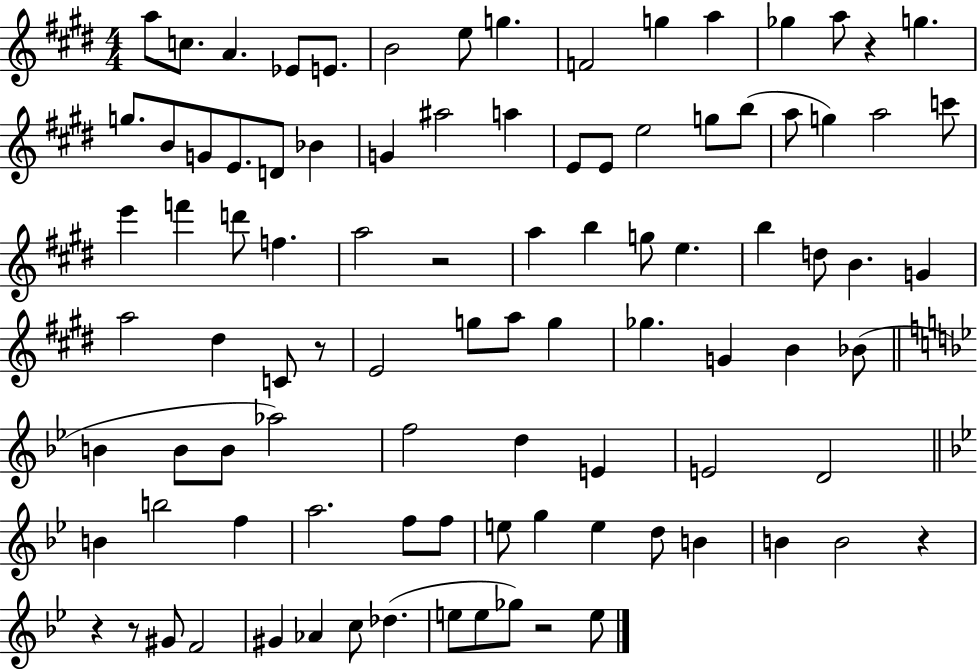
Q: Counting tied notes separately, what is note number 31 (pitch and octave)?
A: A5